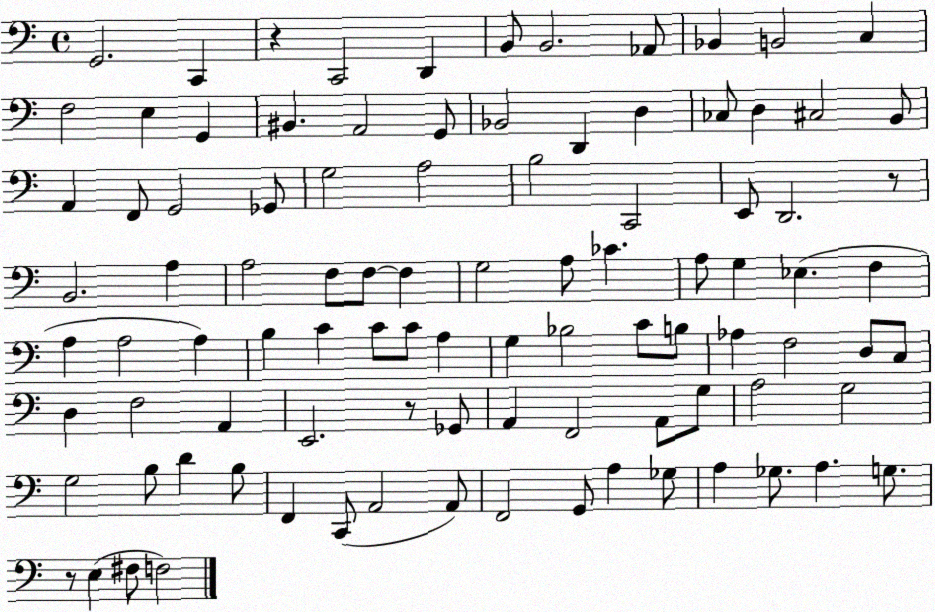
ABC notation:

X:1
T:
M:C
L:1/8
K:C clef=bass
G,,6 C,,2 | z2 C,,4 D,,2 | B,, B,,6 _A,, | _B,,2 =B,,4 C,2 |
F,4 E,2 G,,2 | ^B,,3 A,,4 G,, | _B,,4 D,,2 D,2 | _C, D,2 ^C,4 B,, |
A,,2 F,, G,,4 _G,, | G,4 A,4 | B,4 C,,4 | E,, D,,6 z |
B,,6 A,2 | A,4 F, F,- F,2 | G,4 A, _C3 | A, G,2 (_E,3 F,2 |
A,2 A,4 A,2) | B,2 C2 C C A,2 | G,2 _B,4 C =B, | _A,2 F,4 D, C, |
D,2 F,4 A,,2 | E,,6 z _G,, | A,,2 F,,4 A,, G, | A,4 G,4 |
G,4 B, D2 B, | F,,2 (C,, A,,4 A,,) | F,,4 G,, A,2 _G, | A,2 _G,3/2 A,3 =G,3/2 |
z (E,2 ^F, =F,4) |]